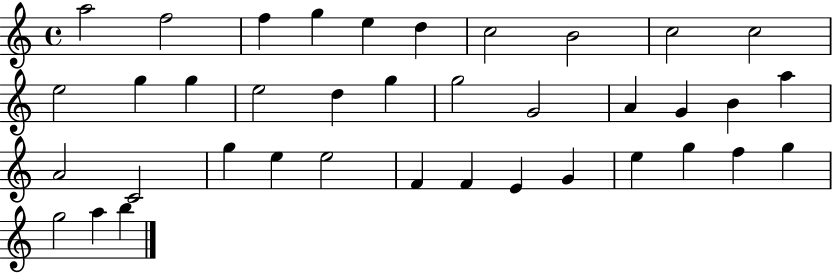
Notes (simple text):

A5/h F5/h F5/q G5/q E5/q D5/q C5/h B4/h C5/h C5/h E5/h G5/q G5/q E5/h D5/q G5/q G5/h G4/h A4/q G4/q B4/q A5/q A4/h C4/h G5/q E5/q E5/h F4/q F4/q E4/q G4/q E5/q G5/q F5/q G5/q G5/h A5/q B5/q